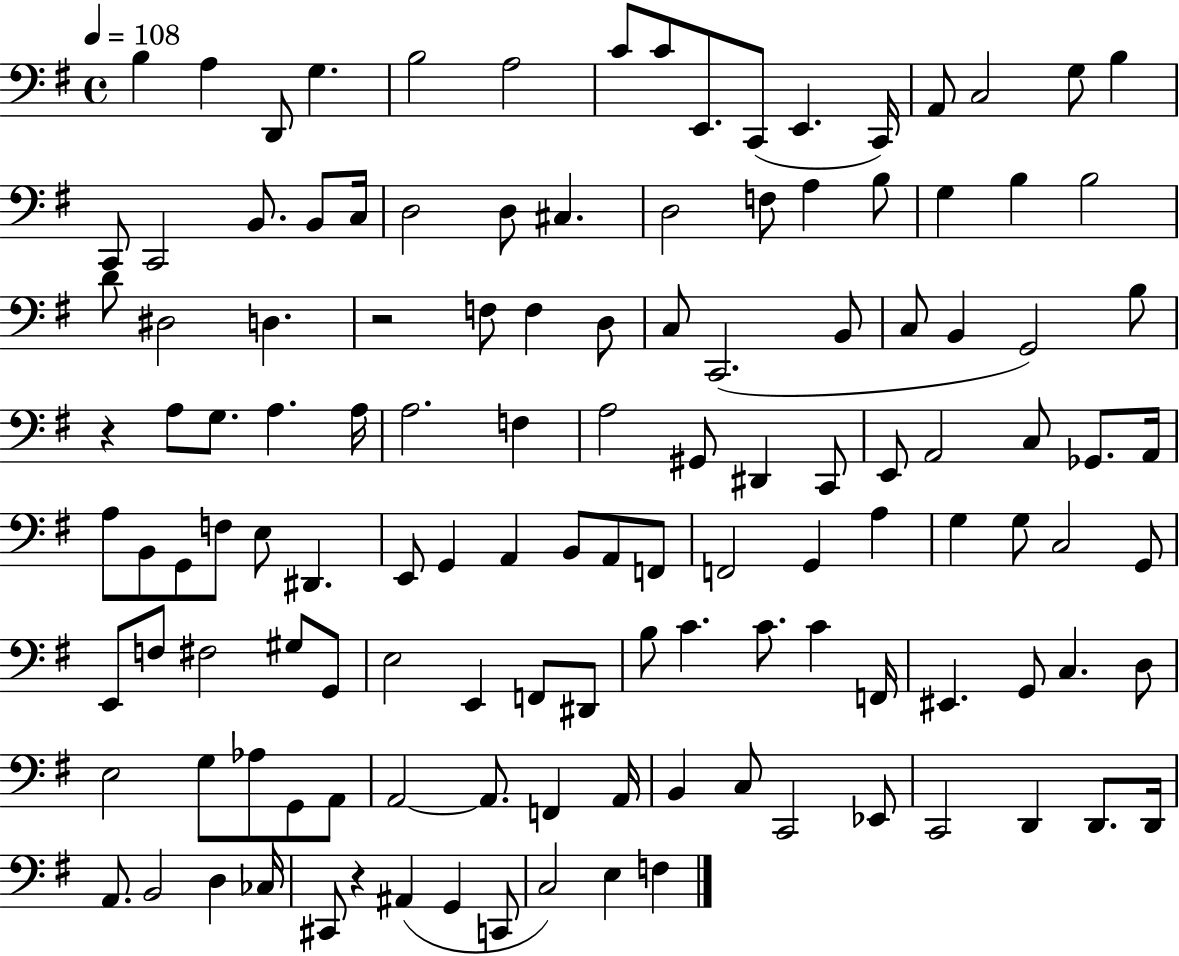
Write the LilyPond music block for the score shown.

{
  \clef bass
  \time 4/4
  \defaultTimeSignature
  \key g \major
  \tempo 4 = 108
  b4 a4 d,8 g4. | b2 a2 | c'8 c'8 e,8. c,8( e,4. c,16) | a,8 c2 g8 b4 | \break c,8 c,2 b,8. b,8 c16 | d2 d8 cis4. | d2 f8 a4 b8 | g4 b4 b2 | \break d'8 dis2 d4. | r2 f8 f4 d8 | c8 c,2.( b,8 | c8 b,4 g,2) b8 | \break r4 a8 g8. a4. a16 | a2. f4 | a2 gis,8 dis,4 c,8 | e,8 a,2 c8 ges,8. a,16 | \break a8 b,8 g,8 f8 e8 dis,4. | e,8 g,4 a,4 b,8 a,8 f,8 | f,2 g,4 a4 | g4 g8 c2 g,8 | \break e,8 f8 fis2 gis8 g,8 | e2 e,4 f,8 dis,8 | b8 c'4. c'8. c'4 f,16 | eis,4. g,8 c4. d8 | \break e2 g8 aes8 g,8 a,8 | a,2~ a,8. f,4 a,16 | b,4 c8 c,2 ees,8 | c,2 d,4 d,8. d,16 | \break a,8. b,2 d4 ces16 | cis,8 r4 ais,4( g,4 c,8 | c2) e4 f4 | \bar "|."
}